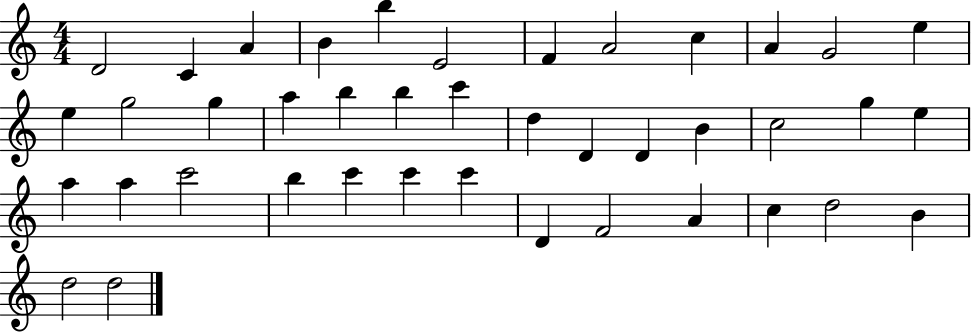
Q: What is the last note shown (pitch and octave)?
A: D5